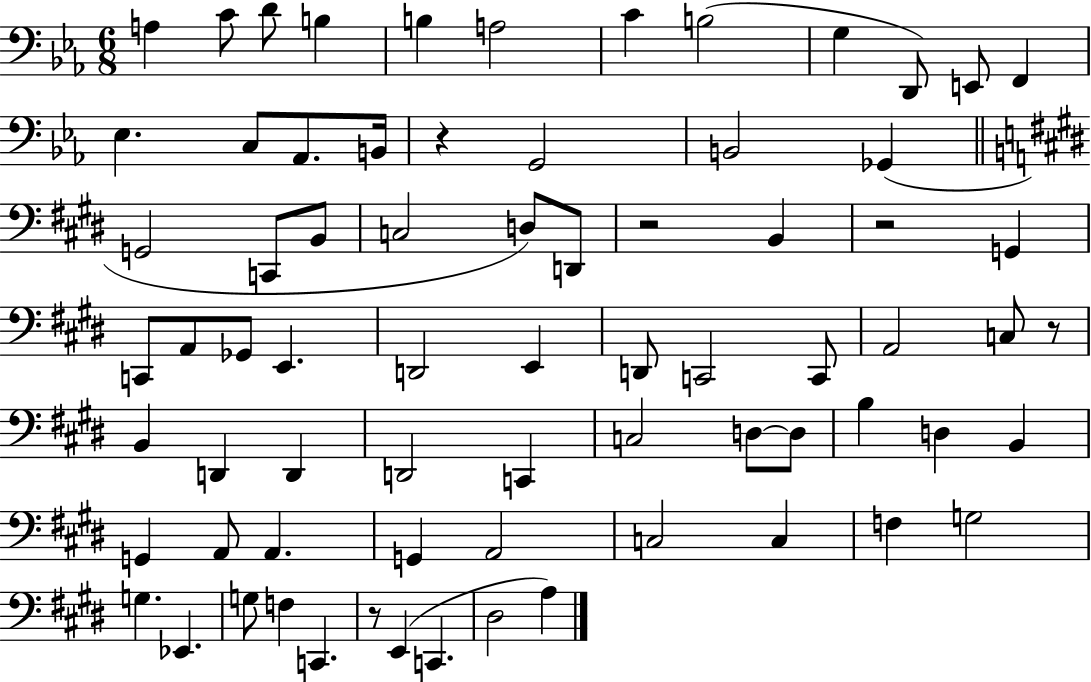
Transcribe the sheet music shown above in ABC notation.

X:1
T:
M:6/8
L:1/8
K:Eb clef=bass
=A,2 C D =B,2 | =B,2 =A,4 | C2 (=B,4 | G,2 D,,) =E,, F,,2 |
E,3 C, A,,3/2 =B,,/2 | z2 G,,4 | =B,,4 (_G,,2 ||
K:E clef=bass
=G,,4 =C,, B,, | =C,4 =D,) =D,, | z4 B,,2 | z4 =G,,2 |
=C,, A,, _G,, E,,3 | =D,,4 E,,2 | =D,, =C,,4 =C,, | A,,4 =C, z |
B,,2 =D,,2 =D,,2 | =D,,4 =C,,2 | =C,4 =D,- =D, | B,2 =D,2 B,,2 |
=G,,2 A,, A,,3 | =G,,2 A,,4 | =C,4 =C,2 | =F,2 =G,4 |
=G,3 _E,,3 | =G, =F,2 =C,,3 | z (E,,2 =C,,3 | D,4 A,2) |]